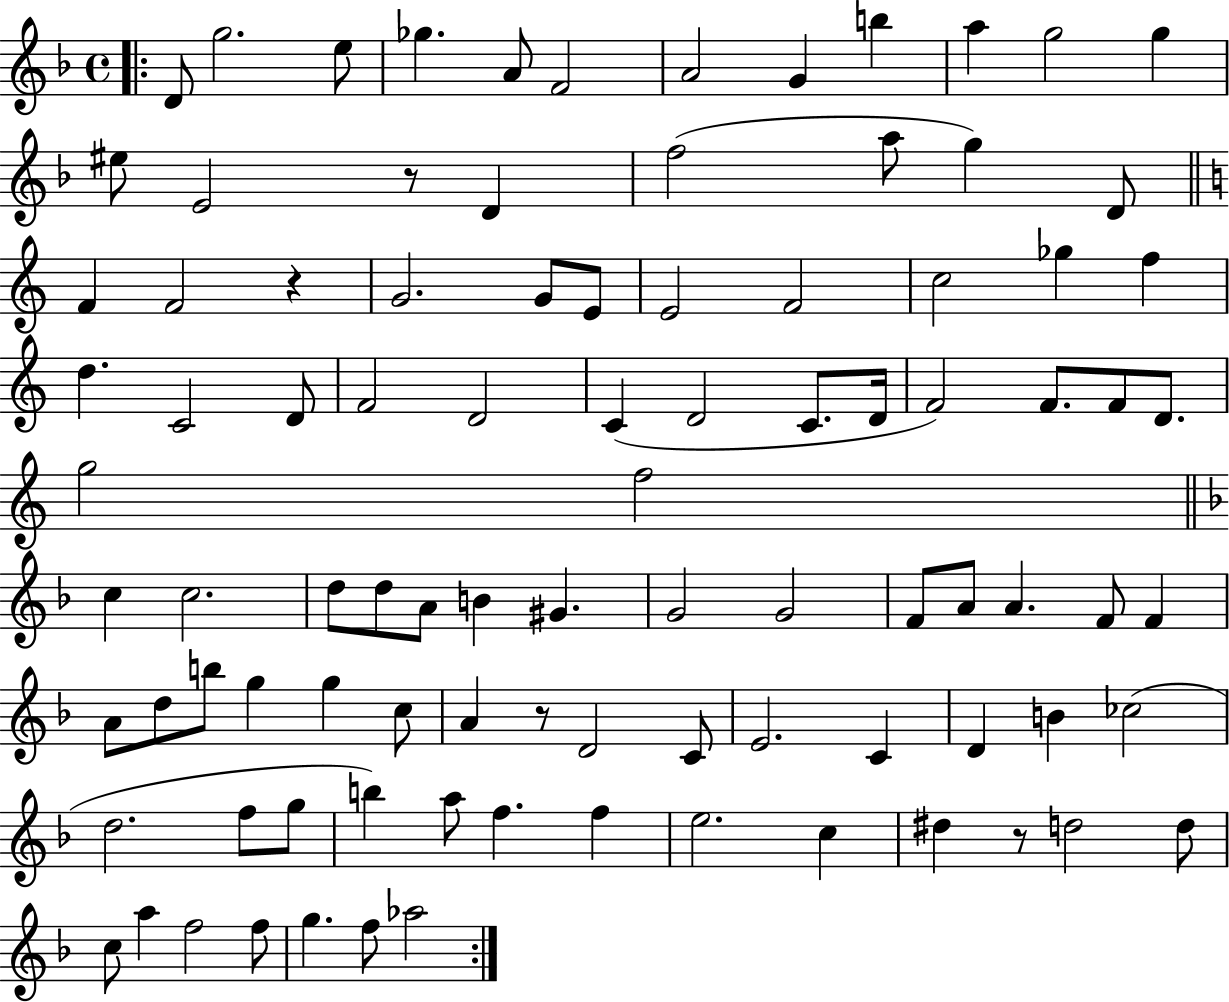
X:1
T:
M:C
L:1/8
K:F
|: D g6 e | _g3 A F4 | A4 G2 =b2 | a2 g4 g2 |
^e =E4 z D2 | (f4 a g2) D ||
K:C
F2 F4 z2 | G6 G E | E4 F4 | c4 _g2 f2 |
d3 C4 D | F4 D4 | (C2 D4 C3/2 D/2 | F4) F3/2 F D3/2 |
g4 f4 ||
K:Dm
c2 c6 | d d A =B2 ^G3 | G4 G4 | F A A3 F F2 |
A d =b g2 g2 c | A2 z D4 C | E6 C2 | D2 =B2 (_c4 |
d6 f g | =b2) a f3 f2 | e6 c2 | ^d2 z =d4 =d |
c a2 f4 f | g3 f _a4 :|